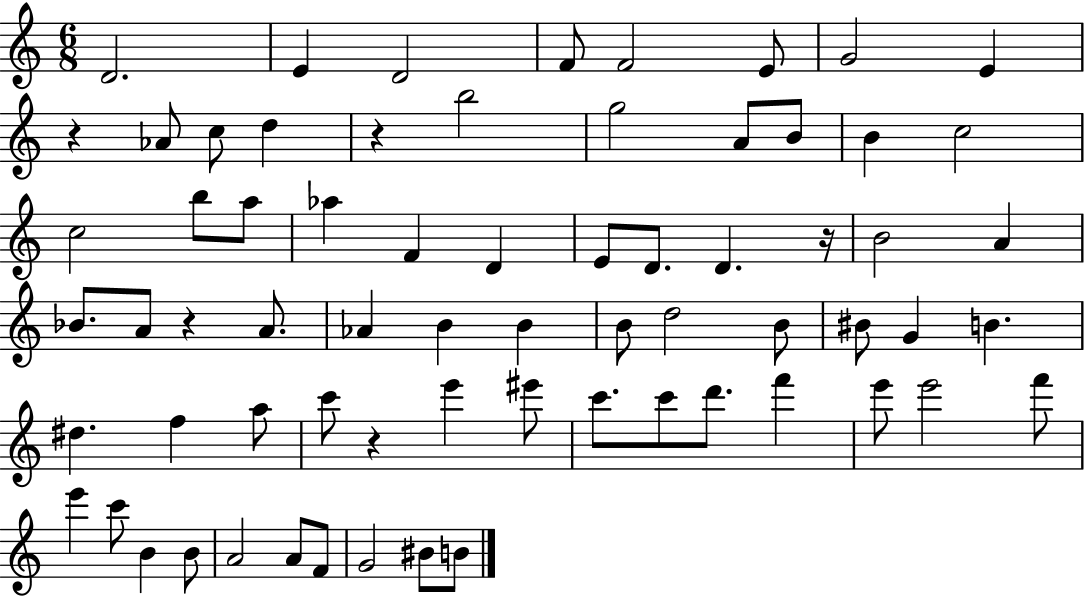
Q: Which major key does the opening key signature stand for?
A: C major